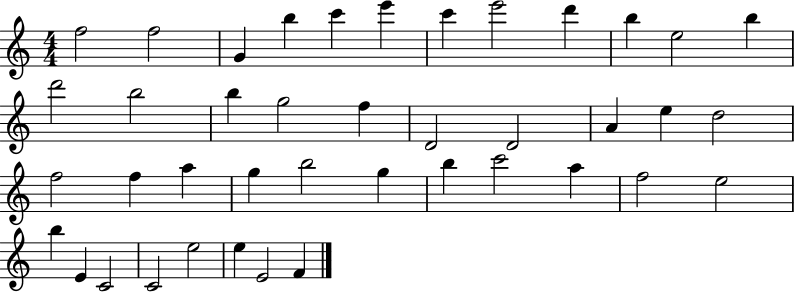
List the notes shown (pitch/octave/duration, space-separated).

F5/h F5/h G4/q B5/q C6/q E6/q C6/q E6/h D6/q B5/q E5/h B5/q D6/h B5/h B5/q G5/h F5/q D4/h D4/h A4/q E5/q D5/h F5/h F5/q A5/q G5/q B5/h G5/q B5/q C6/h A5/q F5/h E5/h B5/q E4/q C4/h C4/h E5/h E5/q E4/h F4/q